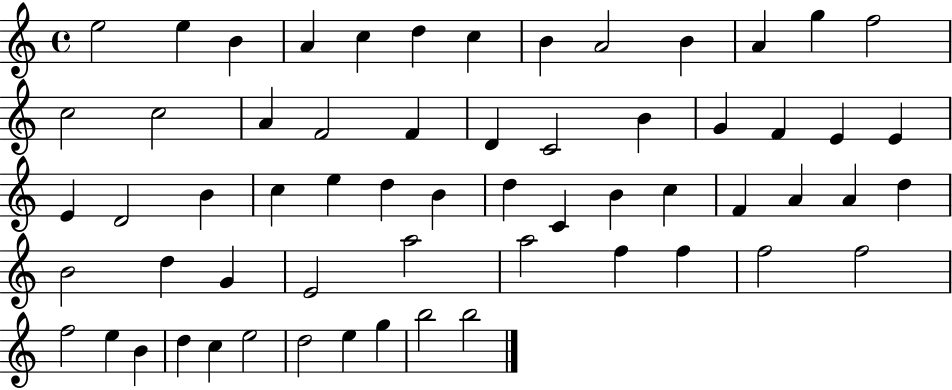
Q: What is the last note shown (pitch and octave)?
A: B5